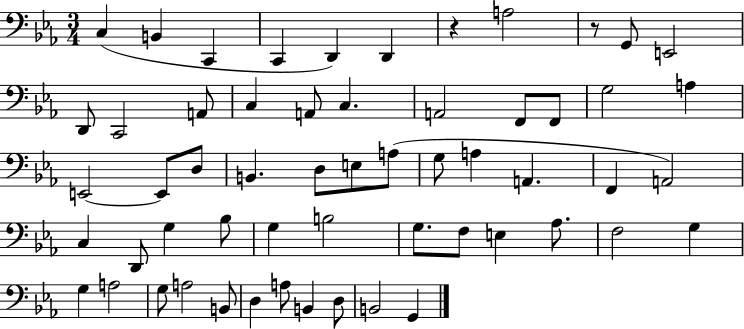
C3/q B2/q C2/q C2/q D2/q D2/q R/q A3/h R/e G2/e E2/h D2/e C2/h A2/e C3/q A2/e C3/q. A2/h F2/e F2/e G3/h A3/q E2/h E2/e D3/e B2/q. D3/e E3/e A3/e G3/e A3/q A2/q. F2/q A2/h C3/q D2/e G3/q Bb3/e G3/q B3/h G3/e. F3/e E3/q Ab3/e. F3/h G3/q G3/q A3/h G3/e A3/h B2/e D3/q A3/e B2/q D3/e B2/h G2/q